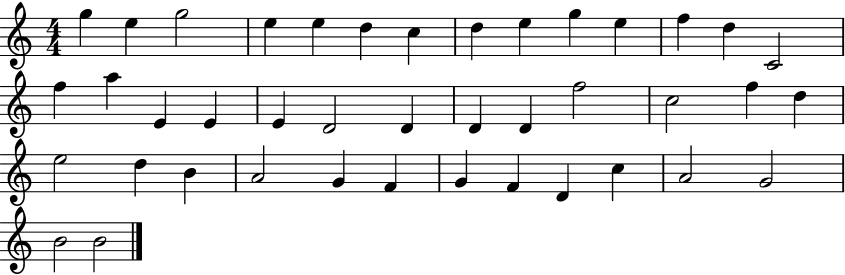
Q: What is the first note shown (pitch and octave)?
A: G5